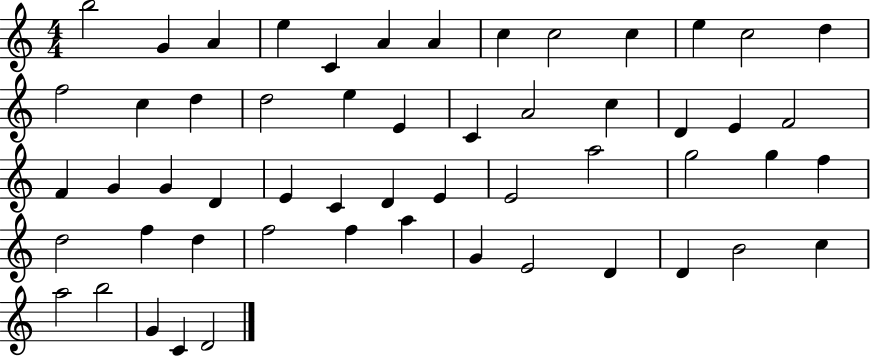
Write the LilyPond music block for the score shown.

{
  \clef treble
  \numericTimeSignature
  \time 4/4
  \key c \major
  b''2 g'4 a'4 | e''4 c'4 a'4 a'4 | c''4 c''2 c''4 | e''4 c''2 d''4 | \break f''2 c''4 d''4 | d''2 e''4 e'4 | c'4 a'2 c''4 | d'4 e'4 f'2 | \break f'4 g'4 g'4 d'4 | e'4 c'4 d'4 e'4 | e'2 a''2 | g''2 g''4 f''4 | \break d''2 f''4 d''4 | f''2 f''4 a''4 | g'4 e'2 d'4 | d'4 b'2 c''4 | \break a''2 b''2 | g'4 c'4 d'2 | \bar "|."
}